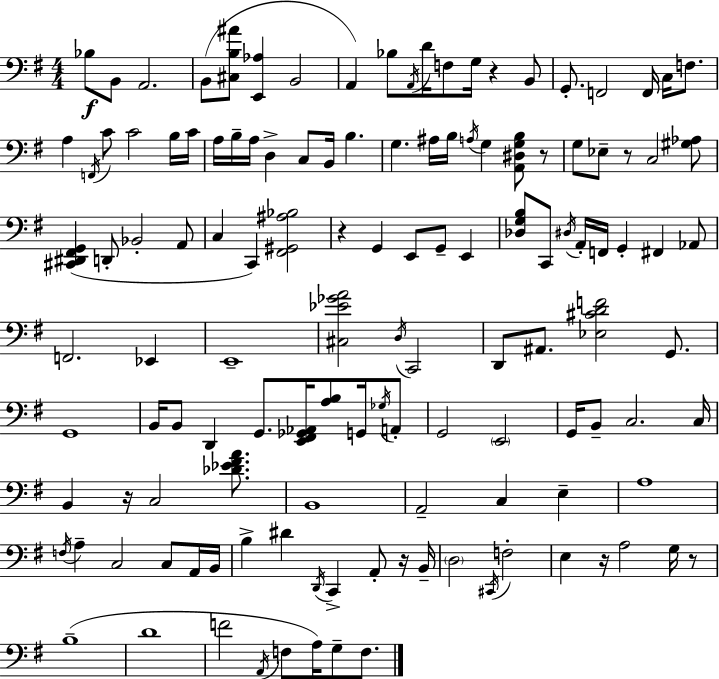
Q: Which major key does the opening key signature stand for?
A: G major